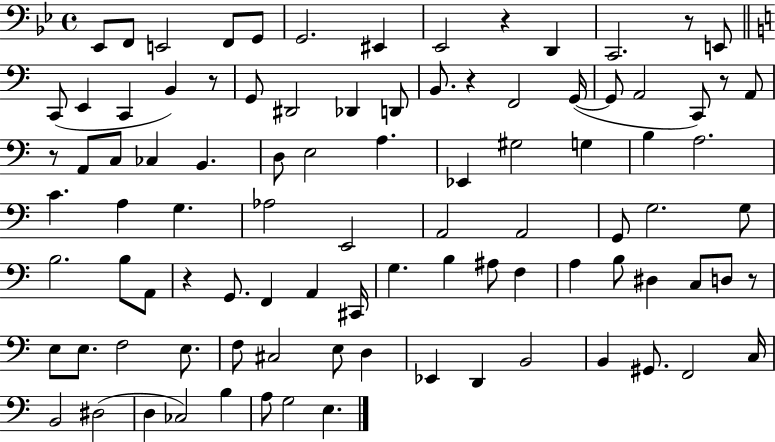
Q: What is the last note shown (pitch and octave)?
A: E3